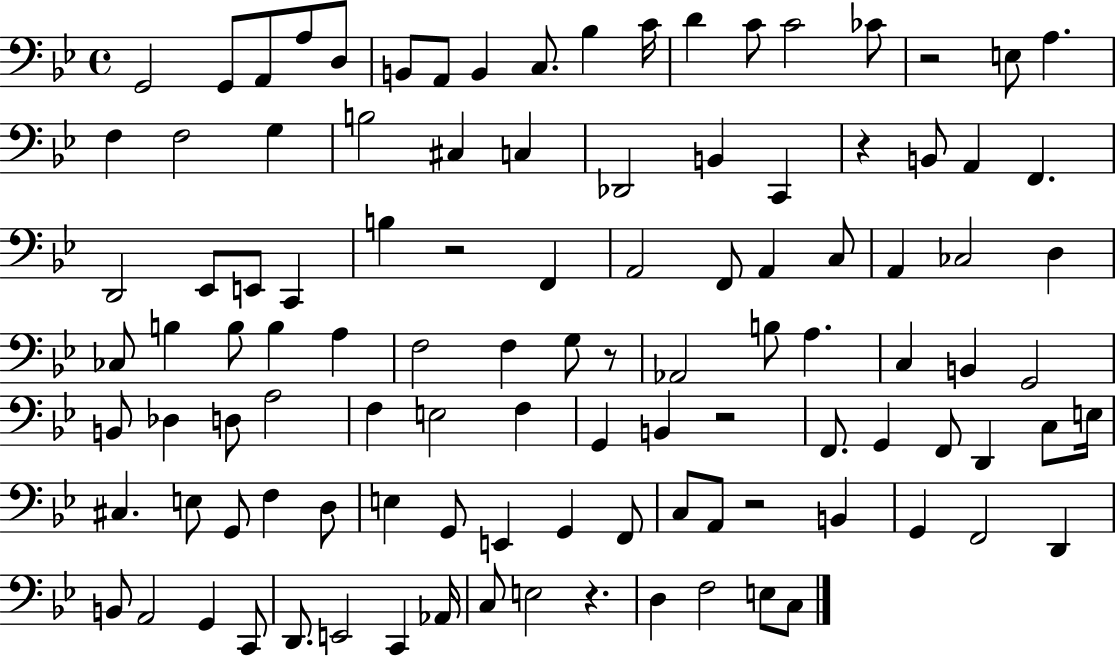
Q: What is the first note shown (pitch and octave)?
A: G2